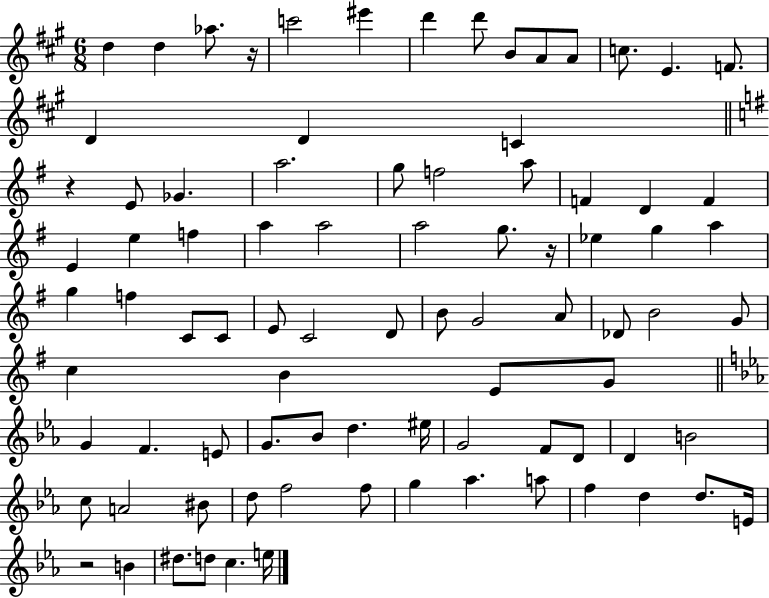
X:1
T:
M:6/8
L:1/8
K:A
d2 d2 _a3/2 z/2 | =c'4 ^e'2 | d'2 d' B A A | =c3/2 E3 =F3/2 |
D2 D2 =C2 ||
K:G
z2 E _G3 | a6 | g =f4 a | =F2 D2 =F2 |
E2 e2 =f2 | a2 a4 | a4 g3/2 z/2 | _e2 g2 a2 |
g2 =f2 C C | E C4 D | B G4 A | _D B4 G |
c2 B2 E G ||
K:Cm
G2 F3 =E | G3/2 B d3 ^e/2 | G4 F D | D2 =B4 |
c =A4 ^B | d f4 f | g2 a3 =a | f2 d2 d3/2 =E/2 |
z4 =B2 | ^d3/2 =d c3 =e/2 |]